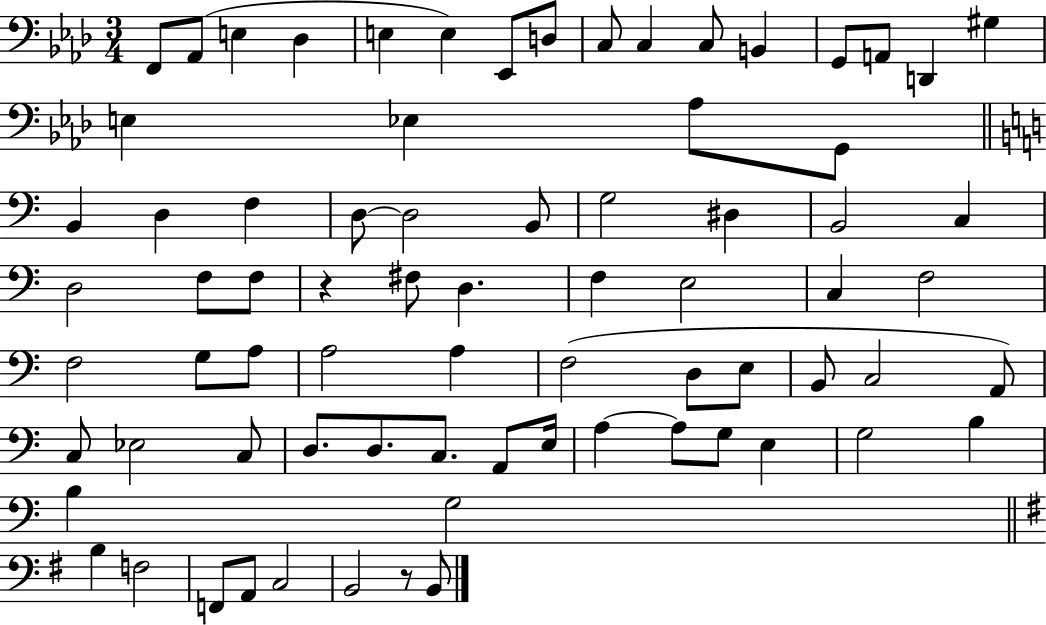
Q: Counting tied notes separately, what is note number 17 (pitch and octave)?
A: E3